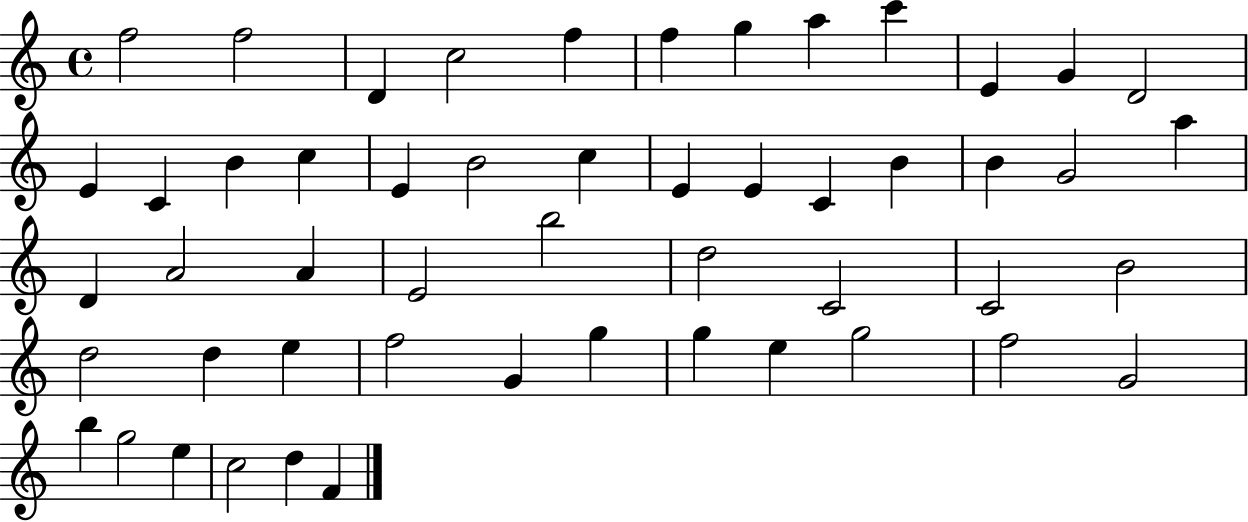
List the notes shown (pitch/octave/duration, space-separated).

F5/h F5/h D4/q C5/h F5/q F5/q G5/q A5/q C6/q E4/q G4/q D4/h E4/q C4/q B4/q C5/q E4/q B4/h C5/q E4/q E4/q C4/q B4/q B4/q G4/h A5/q D4/q A4/h A4/q E4/h B5/h D5/h C4/h C4/h B4/h D5/h D5/q E5/q F5/h G4/q G5/q G5/q E5/q G5/h F5/h G4/h B5/q G5/h E5/q C5/h D5/q F4/q